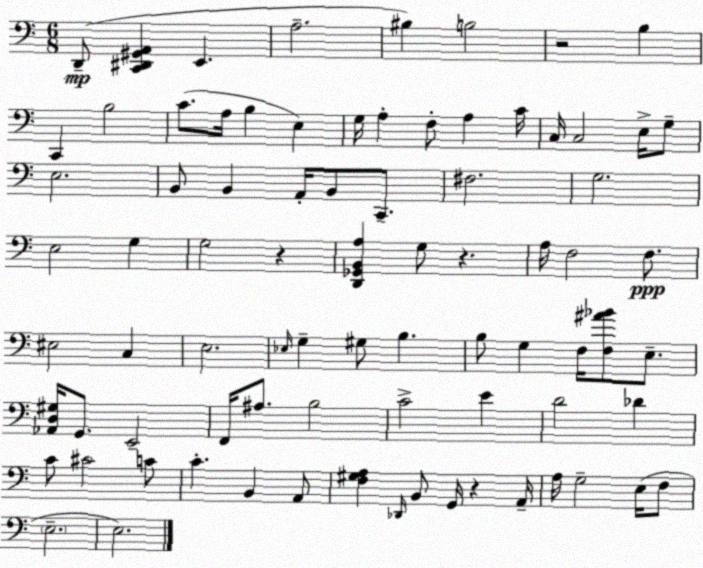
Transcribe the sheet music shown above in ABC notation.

X:1
T:
M:6/8
L:1/8
K:C clef=bass
(!mp!!tenuto!D,, [C,,^D,,^G,,A,,]2 E,,3 | !tenuto!A,6 | ^B,2) =B,4 | z4 B,2 |
C,,2 B,4 | (C3/2 A,/2 B,2 E,2) | G,/2 .A,2 .F, A,2 C/2 | C,/2 C,4 !accent!E,/2 !tenuto!G, |
E,6 | B,, B,,2 .A,,/2 B,, !tenuto!C,,3/2 | ^F,6 | G,6 |
E,4 G,2 | G,4 z2 | [D,,_G,,B,,A,]2 =G, z3 | A,/2 F,4 !ppp!F,3/2 |
^E,4 C,2 | E,6 | {_E,/2} !tenuto!G,2 ^G, B,3 | B, G,2 F,/2 [F,^A_B] !tenuto!E,3/2 |
[_A,,D,^G,]/2 =G,,3/2 !tenuto!E,,4 | F,,/2 ^A,3/2 B,4 | !accent!C4 E2 | D4 _D2 |
C ^C4 =C | .C3 B,,2 A,, | [F,^G,A,]2 {_D,,/2} B,, =G,,/2 z2 !tenuto!A,,/2 | A,/2 !tenuto!G,4 (E,/2 F, |
!tenuto!E,6 | E,6) |]